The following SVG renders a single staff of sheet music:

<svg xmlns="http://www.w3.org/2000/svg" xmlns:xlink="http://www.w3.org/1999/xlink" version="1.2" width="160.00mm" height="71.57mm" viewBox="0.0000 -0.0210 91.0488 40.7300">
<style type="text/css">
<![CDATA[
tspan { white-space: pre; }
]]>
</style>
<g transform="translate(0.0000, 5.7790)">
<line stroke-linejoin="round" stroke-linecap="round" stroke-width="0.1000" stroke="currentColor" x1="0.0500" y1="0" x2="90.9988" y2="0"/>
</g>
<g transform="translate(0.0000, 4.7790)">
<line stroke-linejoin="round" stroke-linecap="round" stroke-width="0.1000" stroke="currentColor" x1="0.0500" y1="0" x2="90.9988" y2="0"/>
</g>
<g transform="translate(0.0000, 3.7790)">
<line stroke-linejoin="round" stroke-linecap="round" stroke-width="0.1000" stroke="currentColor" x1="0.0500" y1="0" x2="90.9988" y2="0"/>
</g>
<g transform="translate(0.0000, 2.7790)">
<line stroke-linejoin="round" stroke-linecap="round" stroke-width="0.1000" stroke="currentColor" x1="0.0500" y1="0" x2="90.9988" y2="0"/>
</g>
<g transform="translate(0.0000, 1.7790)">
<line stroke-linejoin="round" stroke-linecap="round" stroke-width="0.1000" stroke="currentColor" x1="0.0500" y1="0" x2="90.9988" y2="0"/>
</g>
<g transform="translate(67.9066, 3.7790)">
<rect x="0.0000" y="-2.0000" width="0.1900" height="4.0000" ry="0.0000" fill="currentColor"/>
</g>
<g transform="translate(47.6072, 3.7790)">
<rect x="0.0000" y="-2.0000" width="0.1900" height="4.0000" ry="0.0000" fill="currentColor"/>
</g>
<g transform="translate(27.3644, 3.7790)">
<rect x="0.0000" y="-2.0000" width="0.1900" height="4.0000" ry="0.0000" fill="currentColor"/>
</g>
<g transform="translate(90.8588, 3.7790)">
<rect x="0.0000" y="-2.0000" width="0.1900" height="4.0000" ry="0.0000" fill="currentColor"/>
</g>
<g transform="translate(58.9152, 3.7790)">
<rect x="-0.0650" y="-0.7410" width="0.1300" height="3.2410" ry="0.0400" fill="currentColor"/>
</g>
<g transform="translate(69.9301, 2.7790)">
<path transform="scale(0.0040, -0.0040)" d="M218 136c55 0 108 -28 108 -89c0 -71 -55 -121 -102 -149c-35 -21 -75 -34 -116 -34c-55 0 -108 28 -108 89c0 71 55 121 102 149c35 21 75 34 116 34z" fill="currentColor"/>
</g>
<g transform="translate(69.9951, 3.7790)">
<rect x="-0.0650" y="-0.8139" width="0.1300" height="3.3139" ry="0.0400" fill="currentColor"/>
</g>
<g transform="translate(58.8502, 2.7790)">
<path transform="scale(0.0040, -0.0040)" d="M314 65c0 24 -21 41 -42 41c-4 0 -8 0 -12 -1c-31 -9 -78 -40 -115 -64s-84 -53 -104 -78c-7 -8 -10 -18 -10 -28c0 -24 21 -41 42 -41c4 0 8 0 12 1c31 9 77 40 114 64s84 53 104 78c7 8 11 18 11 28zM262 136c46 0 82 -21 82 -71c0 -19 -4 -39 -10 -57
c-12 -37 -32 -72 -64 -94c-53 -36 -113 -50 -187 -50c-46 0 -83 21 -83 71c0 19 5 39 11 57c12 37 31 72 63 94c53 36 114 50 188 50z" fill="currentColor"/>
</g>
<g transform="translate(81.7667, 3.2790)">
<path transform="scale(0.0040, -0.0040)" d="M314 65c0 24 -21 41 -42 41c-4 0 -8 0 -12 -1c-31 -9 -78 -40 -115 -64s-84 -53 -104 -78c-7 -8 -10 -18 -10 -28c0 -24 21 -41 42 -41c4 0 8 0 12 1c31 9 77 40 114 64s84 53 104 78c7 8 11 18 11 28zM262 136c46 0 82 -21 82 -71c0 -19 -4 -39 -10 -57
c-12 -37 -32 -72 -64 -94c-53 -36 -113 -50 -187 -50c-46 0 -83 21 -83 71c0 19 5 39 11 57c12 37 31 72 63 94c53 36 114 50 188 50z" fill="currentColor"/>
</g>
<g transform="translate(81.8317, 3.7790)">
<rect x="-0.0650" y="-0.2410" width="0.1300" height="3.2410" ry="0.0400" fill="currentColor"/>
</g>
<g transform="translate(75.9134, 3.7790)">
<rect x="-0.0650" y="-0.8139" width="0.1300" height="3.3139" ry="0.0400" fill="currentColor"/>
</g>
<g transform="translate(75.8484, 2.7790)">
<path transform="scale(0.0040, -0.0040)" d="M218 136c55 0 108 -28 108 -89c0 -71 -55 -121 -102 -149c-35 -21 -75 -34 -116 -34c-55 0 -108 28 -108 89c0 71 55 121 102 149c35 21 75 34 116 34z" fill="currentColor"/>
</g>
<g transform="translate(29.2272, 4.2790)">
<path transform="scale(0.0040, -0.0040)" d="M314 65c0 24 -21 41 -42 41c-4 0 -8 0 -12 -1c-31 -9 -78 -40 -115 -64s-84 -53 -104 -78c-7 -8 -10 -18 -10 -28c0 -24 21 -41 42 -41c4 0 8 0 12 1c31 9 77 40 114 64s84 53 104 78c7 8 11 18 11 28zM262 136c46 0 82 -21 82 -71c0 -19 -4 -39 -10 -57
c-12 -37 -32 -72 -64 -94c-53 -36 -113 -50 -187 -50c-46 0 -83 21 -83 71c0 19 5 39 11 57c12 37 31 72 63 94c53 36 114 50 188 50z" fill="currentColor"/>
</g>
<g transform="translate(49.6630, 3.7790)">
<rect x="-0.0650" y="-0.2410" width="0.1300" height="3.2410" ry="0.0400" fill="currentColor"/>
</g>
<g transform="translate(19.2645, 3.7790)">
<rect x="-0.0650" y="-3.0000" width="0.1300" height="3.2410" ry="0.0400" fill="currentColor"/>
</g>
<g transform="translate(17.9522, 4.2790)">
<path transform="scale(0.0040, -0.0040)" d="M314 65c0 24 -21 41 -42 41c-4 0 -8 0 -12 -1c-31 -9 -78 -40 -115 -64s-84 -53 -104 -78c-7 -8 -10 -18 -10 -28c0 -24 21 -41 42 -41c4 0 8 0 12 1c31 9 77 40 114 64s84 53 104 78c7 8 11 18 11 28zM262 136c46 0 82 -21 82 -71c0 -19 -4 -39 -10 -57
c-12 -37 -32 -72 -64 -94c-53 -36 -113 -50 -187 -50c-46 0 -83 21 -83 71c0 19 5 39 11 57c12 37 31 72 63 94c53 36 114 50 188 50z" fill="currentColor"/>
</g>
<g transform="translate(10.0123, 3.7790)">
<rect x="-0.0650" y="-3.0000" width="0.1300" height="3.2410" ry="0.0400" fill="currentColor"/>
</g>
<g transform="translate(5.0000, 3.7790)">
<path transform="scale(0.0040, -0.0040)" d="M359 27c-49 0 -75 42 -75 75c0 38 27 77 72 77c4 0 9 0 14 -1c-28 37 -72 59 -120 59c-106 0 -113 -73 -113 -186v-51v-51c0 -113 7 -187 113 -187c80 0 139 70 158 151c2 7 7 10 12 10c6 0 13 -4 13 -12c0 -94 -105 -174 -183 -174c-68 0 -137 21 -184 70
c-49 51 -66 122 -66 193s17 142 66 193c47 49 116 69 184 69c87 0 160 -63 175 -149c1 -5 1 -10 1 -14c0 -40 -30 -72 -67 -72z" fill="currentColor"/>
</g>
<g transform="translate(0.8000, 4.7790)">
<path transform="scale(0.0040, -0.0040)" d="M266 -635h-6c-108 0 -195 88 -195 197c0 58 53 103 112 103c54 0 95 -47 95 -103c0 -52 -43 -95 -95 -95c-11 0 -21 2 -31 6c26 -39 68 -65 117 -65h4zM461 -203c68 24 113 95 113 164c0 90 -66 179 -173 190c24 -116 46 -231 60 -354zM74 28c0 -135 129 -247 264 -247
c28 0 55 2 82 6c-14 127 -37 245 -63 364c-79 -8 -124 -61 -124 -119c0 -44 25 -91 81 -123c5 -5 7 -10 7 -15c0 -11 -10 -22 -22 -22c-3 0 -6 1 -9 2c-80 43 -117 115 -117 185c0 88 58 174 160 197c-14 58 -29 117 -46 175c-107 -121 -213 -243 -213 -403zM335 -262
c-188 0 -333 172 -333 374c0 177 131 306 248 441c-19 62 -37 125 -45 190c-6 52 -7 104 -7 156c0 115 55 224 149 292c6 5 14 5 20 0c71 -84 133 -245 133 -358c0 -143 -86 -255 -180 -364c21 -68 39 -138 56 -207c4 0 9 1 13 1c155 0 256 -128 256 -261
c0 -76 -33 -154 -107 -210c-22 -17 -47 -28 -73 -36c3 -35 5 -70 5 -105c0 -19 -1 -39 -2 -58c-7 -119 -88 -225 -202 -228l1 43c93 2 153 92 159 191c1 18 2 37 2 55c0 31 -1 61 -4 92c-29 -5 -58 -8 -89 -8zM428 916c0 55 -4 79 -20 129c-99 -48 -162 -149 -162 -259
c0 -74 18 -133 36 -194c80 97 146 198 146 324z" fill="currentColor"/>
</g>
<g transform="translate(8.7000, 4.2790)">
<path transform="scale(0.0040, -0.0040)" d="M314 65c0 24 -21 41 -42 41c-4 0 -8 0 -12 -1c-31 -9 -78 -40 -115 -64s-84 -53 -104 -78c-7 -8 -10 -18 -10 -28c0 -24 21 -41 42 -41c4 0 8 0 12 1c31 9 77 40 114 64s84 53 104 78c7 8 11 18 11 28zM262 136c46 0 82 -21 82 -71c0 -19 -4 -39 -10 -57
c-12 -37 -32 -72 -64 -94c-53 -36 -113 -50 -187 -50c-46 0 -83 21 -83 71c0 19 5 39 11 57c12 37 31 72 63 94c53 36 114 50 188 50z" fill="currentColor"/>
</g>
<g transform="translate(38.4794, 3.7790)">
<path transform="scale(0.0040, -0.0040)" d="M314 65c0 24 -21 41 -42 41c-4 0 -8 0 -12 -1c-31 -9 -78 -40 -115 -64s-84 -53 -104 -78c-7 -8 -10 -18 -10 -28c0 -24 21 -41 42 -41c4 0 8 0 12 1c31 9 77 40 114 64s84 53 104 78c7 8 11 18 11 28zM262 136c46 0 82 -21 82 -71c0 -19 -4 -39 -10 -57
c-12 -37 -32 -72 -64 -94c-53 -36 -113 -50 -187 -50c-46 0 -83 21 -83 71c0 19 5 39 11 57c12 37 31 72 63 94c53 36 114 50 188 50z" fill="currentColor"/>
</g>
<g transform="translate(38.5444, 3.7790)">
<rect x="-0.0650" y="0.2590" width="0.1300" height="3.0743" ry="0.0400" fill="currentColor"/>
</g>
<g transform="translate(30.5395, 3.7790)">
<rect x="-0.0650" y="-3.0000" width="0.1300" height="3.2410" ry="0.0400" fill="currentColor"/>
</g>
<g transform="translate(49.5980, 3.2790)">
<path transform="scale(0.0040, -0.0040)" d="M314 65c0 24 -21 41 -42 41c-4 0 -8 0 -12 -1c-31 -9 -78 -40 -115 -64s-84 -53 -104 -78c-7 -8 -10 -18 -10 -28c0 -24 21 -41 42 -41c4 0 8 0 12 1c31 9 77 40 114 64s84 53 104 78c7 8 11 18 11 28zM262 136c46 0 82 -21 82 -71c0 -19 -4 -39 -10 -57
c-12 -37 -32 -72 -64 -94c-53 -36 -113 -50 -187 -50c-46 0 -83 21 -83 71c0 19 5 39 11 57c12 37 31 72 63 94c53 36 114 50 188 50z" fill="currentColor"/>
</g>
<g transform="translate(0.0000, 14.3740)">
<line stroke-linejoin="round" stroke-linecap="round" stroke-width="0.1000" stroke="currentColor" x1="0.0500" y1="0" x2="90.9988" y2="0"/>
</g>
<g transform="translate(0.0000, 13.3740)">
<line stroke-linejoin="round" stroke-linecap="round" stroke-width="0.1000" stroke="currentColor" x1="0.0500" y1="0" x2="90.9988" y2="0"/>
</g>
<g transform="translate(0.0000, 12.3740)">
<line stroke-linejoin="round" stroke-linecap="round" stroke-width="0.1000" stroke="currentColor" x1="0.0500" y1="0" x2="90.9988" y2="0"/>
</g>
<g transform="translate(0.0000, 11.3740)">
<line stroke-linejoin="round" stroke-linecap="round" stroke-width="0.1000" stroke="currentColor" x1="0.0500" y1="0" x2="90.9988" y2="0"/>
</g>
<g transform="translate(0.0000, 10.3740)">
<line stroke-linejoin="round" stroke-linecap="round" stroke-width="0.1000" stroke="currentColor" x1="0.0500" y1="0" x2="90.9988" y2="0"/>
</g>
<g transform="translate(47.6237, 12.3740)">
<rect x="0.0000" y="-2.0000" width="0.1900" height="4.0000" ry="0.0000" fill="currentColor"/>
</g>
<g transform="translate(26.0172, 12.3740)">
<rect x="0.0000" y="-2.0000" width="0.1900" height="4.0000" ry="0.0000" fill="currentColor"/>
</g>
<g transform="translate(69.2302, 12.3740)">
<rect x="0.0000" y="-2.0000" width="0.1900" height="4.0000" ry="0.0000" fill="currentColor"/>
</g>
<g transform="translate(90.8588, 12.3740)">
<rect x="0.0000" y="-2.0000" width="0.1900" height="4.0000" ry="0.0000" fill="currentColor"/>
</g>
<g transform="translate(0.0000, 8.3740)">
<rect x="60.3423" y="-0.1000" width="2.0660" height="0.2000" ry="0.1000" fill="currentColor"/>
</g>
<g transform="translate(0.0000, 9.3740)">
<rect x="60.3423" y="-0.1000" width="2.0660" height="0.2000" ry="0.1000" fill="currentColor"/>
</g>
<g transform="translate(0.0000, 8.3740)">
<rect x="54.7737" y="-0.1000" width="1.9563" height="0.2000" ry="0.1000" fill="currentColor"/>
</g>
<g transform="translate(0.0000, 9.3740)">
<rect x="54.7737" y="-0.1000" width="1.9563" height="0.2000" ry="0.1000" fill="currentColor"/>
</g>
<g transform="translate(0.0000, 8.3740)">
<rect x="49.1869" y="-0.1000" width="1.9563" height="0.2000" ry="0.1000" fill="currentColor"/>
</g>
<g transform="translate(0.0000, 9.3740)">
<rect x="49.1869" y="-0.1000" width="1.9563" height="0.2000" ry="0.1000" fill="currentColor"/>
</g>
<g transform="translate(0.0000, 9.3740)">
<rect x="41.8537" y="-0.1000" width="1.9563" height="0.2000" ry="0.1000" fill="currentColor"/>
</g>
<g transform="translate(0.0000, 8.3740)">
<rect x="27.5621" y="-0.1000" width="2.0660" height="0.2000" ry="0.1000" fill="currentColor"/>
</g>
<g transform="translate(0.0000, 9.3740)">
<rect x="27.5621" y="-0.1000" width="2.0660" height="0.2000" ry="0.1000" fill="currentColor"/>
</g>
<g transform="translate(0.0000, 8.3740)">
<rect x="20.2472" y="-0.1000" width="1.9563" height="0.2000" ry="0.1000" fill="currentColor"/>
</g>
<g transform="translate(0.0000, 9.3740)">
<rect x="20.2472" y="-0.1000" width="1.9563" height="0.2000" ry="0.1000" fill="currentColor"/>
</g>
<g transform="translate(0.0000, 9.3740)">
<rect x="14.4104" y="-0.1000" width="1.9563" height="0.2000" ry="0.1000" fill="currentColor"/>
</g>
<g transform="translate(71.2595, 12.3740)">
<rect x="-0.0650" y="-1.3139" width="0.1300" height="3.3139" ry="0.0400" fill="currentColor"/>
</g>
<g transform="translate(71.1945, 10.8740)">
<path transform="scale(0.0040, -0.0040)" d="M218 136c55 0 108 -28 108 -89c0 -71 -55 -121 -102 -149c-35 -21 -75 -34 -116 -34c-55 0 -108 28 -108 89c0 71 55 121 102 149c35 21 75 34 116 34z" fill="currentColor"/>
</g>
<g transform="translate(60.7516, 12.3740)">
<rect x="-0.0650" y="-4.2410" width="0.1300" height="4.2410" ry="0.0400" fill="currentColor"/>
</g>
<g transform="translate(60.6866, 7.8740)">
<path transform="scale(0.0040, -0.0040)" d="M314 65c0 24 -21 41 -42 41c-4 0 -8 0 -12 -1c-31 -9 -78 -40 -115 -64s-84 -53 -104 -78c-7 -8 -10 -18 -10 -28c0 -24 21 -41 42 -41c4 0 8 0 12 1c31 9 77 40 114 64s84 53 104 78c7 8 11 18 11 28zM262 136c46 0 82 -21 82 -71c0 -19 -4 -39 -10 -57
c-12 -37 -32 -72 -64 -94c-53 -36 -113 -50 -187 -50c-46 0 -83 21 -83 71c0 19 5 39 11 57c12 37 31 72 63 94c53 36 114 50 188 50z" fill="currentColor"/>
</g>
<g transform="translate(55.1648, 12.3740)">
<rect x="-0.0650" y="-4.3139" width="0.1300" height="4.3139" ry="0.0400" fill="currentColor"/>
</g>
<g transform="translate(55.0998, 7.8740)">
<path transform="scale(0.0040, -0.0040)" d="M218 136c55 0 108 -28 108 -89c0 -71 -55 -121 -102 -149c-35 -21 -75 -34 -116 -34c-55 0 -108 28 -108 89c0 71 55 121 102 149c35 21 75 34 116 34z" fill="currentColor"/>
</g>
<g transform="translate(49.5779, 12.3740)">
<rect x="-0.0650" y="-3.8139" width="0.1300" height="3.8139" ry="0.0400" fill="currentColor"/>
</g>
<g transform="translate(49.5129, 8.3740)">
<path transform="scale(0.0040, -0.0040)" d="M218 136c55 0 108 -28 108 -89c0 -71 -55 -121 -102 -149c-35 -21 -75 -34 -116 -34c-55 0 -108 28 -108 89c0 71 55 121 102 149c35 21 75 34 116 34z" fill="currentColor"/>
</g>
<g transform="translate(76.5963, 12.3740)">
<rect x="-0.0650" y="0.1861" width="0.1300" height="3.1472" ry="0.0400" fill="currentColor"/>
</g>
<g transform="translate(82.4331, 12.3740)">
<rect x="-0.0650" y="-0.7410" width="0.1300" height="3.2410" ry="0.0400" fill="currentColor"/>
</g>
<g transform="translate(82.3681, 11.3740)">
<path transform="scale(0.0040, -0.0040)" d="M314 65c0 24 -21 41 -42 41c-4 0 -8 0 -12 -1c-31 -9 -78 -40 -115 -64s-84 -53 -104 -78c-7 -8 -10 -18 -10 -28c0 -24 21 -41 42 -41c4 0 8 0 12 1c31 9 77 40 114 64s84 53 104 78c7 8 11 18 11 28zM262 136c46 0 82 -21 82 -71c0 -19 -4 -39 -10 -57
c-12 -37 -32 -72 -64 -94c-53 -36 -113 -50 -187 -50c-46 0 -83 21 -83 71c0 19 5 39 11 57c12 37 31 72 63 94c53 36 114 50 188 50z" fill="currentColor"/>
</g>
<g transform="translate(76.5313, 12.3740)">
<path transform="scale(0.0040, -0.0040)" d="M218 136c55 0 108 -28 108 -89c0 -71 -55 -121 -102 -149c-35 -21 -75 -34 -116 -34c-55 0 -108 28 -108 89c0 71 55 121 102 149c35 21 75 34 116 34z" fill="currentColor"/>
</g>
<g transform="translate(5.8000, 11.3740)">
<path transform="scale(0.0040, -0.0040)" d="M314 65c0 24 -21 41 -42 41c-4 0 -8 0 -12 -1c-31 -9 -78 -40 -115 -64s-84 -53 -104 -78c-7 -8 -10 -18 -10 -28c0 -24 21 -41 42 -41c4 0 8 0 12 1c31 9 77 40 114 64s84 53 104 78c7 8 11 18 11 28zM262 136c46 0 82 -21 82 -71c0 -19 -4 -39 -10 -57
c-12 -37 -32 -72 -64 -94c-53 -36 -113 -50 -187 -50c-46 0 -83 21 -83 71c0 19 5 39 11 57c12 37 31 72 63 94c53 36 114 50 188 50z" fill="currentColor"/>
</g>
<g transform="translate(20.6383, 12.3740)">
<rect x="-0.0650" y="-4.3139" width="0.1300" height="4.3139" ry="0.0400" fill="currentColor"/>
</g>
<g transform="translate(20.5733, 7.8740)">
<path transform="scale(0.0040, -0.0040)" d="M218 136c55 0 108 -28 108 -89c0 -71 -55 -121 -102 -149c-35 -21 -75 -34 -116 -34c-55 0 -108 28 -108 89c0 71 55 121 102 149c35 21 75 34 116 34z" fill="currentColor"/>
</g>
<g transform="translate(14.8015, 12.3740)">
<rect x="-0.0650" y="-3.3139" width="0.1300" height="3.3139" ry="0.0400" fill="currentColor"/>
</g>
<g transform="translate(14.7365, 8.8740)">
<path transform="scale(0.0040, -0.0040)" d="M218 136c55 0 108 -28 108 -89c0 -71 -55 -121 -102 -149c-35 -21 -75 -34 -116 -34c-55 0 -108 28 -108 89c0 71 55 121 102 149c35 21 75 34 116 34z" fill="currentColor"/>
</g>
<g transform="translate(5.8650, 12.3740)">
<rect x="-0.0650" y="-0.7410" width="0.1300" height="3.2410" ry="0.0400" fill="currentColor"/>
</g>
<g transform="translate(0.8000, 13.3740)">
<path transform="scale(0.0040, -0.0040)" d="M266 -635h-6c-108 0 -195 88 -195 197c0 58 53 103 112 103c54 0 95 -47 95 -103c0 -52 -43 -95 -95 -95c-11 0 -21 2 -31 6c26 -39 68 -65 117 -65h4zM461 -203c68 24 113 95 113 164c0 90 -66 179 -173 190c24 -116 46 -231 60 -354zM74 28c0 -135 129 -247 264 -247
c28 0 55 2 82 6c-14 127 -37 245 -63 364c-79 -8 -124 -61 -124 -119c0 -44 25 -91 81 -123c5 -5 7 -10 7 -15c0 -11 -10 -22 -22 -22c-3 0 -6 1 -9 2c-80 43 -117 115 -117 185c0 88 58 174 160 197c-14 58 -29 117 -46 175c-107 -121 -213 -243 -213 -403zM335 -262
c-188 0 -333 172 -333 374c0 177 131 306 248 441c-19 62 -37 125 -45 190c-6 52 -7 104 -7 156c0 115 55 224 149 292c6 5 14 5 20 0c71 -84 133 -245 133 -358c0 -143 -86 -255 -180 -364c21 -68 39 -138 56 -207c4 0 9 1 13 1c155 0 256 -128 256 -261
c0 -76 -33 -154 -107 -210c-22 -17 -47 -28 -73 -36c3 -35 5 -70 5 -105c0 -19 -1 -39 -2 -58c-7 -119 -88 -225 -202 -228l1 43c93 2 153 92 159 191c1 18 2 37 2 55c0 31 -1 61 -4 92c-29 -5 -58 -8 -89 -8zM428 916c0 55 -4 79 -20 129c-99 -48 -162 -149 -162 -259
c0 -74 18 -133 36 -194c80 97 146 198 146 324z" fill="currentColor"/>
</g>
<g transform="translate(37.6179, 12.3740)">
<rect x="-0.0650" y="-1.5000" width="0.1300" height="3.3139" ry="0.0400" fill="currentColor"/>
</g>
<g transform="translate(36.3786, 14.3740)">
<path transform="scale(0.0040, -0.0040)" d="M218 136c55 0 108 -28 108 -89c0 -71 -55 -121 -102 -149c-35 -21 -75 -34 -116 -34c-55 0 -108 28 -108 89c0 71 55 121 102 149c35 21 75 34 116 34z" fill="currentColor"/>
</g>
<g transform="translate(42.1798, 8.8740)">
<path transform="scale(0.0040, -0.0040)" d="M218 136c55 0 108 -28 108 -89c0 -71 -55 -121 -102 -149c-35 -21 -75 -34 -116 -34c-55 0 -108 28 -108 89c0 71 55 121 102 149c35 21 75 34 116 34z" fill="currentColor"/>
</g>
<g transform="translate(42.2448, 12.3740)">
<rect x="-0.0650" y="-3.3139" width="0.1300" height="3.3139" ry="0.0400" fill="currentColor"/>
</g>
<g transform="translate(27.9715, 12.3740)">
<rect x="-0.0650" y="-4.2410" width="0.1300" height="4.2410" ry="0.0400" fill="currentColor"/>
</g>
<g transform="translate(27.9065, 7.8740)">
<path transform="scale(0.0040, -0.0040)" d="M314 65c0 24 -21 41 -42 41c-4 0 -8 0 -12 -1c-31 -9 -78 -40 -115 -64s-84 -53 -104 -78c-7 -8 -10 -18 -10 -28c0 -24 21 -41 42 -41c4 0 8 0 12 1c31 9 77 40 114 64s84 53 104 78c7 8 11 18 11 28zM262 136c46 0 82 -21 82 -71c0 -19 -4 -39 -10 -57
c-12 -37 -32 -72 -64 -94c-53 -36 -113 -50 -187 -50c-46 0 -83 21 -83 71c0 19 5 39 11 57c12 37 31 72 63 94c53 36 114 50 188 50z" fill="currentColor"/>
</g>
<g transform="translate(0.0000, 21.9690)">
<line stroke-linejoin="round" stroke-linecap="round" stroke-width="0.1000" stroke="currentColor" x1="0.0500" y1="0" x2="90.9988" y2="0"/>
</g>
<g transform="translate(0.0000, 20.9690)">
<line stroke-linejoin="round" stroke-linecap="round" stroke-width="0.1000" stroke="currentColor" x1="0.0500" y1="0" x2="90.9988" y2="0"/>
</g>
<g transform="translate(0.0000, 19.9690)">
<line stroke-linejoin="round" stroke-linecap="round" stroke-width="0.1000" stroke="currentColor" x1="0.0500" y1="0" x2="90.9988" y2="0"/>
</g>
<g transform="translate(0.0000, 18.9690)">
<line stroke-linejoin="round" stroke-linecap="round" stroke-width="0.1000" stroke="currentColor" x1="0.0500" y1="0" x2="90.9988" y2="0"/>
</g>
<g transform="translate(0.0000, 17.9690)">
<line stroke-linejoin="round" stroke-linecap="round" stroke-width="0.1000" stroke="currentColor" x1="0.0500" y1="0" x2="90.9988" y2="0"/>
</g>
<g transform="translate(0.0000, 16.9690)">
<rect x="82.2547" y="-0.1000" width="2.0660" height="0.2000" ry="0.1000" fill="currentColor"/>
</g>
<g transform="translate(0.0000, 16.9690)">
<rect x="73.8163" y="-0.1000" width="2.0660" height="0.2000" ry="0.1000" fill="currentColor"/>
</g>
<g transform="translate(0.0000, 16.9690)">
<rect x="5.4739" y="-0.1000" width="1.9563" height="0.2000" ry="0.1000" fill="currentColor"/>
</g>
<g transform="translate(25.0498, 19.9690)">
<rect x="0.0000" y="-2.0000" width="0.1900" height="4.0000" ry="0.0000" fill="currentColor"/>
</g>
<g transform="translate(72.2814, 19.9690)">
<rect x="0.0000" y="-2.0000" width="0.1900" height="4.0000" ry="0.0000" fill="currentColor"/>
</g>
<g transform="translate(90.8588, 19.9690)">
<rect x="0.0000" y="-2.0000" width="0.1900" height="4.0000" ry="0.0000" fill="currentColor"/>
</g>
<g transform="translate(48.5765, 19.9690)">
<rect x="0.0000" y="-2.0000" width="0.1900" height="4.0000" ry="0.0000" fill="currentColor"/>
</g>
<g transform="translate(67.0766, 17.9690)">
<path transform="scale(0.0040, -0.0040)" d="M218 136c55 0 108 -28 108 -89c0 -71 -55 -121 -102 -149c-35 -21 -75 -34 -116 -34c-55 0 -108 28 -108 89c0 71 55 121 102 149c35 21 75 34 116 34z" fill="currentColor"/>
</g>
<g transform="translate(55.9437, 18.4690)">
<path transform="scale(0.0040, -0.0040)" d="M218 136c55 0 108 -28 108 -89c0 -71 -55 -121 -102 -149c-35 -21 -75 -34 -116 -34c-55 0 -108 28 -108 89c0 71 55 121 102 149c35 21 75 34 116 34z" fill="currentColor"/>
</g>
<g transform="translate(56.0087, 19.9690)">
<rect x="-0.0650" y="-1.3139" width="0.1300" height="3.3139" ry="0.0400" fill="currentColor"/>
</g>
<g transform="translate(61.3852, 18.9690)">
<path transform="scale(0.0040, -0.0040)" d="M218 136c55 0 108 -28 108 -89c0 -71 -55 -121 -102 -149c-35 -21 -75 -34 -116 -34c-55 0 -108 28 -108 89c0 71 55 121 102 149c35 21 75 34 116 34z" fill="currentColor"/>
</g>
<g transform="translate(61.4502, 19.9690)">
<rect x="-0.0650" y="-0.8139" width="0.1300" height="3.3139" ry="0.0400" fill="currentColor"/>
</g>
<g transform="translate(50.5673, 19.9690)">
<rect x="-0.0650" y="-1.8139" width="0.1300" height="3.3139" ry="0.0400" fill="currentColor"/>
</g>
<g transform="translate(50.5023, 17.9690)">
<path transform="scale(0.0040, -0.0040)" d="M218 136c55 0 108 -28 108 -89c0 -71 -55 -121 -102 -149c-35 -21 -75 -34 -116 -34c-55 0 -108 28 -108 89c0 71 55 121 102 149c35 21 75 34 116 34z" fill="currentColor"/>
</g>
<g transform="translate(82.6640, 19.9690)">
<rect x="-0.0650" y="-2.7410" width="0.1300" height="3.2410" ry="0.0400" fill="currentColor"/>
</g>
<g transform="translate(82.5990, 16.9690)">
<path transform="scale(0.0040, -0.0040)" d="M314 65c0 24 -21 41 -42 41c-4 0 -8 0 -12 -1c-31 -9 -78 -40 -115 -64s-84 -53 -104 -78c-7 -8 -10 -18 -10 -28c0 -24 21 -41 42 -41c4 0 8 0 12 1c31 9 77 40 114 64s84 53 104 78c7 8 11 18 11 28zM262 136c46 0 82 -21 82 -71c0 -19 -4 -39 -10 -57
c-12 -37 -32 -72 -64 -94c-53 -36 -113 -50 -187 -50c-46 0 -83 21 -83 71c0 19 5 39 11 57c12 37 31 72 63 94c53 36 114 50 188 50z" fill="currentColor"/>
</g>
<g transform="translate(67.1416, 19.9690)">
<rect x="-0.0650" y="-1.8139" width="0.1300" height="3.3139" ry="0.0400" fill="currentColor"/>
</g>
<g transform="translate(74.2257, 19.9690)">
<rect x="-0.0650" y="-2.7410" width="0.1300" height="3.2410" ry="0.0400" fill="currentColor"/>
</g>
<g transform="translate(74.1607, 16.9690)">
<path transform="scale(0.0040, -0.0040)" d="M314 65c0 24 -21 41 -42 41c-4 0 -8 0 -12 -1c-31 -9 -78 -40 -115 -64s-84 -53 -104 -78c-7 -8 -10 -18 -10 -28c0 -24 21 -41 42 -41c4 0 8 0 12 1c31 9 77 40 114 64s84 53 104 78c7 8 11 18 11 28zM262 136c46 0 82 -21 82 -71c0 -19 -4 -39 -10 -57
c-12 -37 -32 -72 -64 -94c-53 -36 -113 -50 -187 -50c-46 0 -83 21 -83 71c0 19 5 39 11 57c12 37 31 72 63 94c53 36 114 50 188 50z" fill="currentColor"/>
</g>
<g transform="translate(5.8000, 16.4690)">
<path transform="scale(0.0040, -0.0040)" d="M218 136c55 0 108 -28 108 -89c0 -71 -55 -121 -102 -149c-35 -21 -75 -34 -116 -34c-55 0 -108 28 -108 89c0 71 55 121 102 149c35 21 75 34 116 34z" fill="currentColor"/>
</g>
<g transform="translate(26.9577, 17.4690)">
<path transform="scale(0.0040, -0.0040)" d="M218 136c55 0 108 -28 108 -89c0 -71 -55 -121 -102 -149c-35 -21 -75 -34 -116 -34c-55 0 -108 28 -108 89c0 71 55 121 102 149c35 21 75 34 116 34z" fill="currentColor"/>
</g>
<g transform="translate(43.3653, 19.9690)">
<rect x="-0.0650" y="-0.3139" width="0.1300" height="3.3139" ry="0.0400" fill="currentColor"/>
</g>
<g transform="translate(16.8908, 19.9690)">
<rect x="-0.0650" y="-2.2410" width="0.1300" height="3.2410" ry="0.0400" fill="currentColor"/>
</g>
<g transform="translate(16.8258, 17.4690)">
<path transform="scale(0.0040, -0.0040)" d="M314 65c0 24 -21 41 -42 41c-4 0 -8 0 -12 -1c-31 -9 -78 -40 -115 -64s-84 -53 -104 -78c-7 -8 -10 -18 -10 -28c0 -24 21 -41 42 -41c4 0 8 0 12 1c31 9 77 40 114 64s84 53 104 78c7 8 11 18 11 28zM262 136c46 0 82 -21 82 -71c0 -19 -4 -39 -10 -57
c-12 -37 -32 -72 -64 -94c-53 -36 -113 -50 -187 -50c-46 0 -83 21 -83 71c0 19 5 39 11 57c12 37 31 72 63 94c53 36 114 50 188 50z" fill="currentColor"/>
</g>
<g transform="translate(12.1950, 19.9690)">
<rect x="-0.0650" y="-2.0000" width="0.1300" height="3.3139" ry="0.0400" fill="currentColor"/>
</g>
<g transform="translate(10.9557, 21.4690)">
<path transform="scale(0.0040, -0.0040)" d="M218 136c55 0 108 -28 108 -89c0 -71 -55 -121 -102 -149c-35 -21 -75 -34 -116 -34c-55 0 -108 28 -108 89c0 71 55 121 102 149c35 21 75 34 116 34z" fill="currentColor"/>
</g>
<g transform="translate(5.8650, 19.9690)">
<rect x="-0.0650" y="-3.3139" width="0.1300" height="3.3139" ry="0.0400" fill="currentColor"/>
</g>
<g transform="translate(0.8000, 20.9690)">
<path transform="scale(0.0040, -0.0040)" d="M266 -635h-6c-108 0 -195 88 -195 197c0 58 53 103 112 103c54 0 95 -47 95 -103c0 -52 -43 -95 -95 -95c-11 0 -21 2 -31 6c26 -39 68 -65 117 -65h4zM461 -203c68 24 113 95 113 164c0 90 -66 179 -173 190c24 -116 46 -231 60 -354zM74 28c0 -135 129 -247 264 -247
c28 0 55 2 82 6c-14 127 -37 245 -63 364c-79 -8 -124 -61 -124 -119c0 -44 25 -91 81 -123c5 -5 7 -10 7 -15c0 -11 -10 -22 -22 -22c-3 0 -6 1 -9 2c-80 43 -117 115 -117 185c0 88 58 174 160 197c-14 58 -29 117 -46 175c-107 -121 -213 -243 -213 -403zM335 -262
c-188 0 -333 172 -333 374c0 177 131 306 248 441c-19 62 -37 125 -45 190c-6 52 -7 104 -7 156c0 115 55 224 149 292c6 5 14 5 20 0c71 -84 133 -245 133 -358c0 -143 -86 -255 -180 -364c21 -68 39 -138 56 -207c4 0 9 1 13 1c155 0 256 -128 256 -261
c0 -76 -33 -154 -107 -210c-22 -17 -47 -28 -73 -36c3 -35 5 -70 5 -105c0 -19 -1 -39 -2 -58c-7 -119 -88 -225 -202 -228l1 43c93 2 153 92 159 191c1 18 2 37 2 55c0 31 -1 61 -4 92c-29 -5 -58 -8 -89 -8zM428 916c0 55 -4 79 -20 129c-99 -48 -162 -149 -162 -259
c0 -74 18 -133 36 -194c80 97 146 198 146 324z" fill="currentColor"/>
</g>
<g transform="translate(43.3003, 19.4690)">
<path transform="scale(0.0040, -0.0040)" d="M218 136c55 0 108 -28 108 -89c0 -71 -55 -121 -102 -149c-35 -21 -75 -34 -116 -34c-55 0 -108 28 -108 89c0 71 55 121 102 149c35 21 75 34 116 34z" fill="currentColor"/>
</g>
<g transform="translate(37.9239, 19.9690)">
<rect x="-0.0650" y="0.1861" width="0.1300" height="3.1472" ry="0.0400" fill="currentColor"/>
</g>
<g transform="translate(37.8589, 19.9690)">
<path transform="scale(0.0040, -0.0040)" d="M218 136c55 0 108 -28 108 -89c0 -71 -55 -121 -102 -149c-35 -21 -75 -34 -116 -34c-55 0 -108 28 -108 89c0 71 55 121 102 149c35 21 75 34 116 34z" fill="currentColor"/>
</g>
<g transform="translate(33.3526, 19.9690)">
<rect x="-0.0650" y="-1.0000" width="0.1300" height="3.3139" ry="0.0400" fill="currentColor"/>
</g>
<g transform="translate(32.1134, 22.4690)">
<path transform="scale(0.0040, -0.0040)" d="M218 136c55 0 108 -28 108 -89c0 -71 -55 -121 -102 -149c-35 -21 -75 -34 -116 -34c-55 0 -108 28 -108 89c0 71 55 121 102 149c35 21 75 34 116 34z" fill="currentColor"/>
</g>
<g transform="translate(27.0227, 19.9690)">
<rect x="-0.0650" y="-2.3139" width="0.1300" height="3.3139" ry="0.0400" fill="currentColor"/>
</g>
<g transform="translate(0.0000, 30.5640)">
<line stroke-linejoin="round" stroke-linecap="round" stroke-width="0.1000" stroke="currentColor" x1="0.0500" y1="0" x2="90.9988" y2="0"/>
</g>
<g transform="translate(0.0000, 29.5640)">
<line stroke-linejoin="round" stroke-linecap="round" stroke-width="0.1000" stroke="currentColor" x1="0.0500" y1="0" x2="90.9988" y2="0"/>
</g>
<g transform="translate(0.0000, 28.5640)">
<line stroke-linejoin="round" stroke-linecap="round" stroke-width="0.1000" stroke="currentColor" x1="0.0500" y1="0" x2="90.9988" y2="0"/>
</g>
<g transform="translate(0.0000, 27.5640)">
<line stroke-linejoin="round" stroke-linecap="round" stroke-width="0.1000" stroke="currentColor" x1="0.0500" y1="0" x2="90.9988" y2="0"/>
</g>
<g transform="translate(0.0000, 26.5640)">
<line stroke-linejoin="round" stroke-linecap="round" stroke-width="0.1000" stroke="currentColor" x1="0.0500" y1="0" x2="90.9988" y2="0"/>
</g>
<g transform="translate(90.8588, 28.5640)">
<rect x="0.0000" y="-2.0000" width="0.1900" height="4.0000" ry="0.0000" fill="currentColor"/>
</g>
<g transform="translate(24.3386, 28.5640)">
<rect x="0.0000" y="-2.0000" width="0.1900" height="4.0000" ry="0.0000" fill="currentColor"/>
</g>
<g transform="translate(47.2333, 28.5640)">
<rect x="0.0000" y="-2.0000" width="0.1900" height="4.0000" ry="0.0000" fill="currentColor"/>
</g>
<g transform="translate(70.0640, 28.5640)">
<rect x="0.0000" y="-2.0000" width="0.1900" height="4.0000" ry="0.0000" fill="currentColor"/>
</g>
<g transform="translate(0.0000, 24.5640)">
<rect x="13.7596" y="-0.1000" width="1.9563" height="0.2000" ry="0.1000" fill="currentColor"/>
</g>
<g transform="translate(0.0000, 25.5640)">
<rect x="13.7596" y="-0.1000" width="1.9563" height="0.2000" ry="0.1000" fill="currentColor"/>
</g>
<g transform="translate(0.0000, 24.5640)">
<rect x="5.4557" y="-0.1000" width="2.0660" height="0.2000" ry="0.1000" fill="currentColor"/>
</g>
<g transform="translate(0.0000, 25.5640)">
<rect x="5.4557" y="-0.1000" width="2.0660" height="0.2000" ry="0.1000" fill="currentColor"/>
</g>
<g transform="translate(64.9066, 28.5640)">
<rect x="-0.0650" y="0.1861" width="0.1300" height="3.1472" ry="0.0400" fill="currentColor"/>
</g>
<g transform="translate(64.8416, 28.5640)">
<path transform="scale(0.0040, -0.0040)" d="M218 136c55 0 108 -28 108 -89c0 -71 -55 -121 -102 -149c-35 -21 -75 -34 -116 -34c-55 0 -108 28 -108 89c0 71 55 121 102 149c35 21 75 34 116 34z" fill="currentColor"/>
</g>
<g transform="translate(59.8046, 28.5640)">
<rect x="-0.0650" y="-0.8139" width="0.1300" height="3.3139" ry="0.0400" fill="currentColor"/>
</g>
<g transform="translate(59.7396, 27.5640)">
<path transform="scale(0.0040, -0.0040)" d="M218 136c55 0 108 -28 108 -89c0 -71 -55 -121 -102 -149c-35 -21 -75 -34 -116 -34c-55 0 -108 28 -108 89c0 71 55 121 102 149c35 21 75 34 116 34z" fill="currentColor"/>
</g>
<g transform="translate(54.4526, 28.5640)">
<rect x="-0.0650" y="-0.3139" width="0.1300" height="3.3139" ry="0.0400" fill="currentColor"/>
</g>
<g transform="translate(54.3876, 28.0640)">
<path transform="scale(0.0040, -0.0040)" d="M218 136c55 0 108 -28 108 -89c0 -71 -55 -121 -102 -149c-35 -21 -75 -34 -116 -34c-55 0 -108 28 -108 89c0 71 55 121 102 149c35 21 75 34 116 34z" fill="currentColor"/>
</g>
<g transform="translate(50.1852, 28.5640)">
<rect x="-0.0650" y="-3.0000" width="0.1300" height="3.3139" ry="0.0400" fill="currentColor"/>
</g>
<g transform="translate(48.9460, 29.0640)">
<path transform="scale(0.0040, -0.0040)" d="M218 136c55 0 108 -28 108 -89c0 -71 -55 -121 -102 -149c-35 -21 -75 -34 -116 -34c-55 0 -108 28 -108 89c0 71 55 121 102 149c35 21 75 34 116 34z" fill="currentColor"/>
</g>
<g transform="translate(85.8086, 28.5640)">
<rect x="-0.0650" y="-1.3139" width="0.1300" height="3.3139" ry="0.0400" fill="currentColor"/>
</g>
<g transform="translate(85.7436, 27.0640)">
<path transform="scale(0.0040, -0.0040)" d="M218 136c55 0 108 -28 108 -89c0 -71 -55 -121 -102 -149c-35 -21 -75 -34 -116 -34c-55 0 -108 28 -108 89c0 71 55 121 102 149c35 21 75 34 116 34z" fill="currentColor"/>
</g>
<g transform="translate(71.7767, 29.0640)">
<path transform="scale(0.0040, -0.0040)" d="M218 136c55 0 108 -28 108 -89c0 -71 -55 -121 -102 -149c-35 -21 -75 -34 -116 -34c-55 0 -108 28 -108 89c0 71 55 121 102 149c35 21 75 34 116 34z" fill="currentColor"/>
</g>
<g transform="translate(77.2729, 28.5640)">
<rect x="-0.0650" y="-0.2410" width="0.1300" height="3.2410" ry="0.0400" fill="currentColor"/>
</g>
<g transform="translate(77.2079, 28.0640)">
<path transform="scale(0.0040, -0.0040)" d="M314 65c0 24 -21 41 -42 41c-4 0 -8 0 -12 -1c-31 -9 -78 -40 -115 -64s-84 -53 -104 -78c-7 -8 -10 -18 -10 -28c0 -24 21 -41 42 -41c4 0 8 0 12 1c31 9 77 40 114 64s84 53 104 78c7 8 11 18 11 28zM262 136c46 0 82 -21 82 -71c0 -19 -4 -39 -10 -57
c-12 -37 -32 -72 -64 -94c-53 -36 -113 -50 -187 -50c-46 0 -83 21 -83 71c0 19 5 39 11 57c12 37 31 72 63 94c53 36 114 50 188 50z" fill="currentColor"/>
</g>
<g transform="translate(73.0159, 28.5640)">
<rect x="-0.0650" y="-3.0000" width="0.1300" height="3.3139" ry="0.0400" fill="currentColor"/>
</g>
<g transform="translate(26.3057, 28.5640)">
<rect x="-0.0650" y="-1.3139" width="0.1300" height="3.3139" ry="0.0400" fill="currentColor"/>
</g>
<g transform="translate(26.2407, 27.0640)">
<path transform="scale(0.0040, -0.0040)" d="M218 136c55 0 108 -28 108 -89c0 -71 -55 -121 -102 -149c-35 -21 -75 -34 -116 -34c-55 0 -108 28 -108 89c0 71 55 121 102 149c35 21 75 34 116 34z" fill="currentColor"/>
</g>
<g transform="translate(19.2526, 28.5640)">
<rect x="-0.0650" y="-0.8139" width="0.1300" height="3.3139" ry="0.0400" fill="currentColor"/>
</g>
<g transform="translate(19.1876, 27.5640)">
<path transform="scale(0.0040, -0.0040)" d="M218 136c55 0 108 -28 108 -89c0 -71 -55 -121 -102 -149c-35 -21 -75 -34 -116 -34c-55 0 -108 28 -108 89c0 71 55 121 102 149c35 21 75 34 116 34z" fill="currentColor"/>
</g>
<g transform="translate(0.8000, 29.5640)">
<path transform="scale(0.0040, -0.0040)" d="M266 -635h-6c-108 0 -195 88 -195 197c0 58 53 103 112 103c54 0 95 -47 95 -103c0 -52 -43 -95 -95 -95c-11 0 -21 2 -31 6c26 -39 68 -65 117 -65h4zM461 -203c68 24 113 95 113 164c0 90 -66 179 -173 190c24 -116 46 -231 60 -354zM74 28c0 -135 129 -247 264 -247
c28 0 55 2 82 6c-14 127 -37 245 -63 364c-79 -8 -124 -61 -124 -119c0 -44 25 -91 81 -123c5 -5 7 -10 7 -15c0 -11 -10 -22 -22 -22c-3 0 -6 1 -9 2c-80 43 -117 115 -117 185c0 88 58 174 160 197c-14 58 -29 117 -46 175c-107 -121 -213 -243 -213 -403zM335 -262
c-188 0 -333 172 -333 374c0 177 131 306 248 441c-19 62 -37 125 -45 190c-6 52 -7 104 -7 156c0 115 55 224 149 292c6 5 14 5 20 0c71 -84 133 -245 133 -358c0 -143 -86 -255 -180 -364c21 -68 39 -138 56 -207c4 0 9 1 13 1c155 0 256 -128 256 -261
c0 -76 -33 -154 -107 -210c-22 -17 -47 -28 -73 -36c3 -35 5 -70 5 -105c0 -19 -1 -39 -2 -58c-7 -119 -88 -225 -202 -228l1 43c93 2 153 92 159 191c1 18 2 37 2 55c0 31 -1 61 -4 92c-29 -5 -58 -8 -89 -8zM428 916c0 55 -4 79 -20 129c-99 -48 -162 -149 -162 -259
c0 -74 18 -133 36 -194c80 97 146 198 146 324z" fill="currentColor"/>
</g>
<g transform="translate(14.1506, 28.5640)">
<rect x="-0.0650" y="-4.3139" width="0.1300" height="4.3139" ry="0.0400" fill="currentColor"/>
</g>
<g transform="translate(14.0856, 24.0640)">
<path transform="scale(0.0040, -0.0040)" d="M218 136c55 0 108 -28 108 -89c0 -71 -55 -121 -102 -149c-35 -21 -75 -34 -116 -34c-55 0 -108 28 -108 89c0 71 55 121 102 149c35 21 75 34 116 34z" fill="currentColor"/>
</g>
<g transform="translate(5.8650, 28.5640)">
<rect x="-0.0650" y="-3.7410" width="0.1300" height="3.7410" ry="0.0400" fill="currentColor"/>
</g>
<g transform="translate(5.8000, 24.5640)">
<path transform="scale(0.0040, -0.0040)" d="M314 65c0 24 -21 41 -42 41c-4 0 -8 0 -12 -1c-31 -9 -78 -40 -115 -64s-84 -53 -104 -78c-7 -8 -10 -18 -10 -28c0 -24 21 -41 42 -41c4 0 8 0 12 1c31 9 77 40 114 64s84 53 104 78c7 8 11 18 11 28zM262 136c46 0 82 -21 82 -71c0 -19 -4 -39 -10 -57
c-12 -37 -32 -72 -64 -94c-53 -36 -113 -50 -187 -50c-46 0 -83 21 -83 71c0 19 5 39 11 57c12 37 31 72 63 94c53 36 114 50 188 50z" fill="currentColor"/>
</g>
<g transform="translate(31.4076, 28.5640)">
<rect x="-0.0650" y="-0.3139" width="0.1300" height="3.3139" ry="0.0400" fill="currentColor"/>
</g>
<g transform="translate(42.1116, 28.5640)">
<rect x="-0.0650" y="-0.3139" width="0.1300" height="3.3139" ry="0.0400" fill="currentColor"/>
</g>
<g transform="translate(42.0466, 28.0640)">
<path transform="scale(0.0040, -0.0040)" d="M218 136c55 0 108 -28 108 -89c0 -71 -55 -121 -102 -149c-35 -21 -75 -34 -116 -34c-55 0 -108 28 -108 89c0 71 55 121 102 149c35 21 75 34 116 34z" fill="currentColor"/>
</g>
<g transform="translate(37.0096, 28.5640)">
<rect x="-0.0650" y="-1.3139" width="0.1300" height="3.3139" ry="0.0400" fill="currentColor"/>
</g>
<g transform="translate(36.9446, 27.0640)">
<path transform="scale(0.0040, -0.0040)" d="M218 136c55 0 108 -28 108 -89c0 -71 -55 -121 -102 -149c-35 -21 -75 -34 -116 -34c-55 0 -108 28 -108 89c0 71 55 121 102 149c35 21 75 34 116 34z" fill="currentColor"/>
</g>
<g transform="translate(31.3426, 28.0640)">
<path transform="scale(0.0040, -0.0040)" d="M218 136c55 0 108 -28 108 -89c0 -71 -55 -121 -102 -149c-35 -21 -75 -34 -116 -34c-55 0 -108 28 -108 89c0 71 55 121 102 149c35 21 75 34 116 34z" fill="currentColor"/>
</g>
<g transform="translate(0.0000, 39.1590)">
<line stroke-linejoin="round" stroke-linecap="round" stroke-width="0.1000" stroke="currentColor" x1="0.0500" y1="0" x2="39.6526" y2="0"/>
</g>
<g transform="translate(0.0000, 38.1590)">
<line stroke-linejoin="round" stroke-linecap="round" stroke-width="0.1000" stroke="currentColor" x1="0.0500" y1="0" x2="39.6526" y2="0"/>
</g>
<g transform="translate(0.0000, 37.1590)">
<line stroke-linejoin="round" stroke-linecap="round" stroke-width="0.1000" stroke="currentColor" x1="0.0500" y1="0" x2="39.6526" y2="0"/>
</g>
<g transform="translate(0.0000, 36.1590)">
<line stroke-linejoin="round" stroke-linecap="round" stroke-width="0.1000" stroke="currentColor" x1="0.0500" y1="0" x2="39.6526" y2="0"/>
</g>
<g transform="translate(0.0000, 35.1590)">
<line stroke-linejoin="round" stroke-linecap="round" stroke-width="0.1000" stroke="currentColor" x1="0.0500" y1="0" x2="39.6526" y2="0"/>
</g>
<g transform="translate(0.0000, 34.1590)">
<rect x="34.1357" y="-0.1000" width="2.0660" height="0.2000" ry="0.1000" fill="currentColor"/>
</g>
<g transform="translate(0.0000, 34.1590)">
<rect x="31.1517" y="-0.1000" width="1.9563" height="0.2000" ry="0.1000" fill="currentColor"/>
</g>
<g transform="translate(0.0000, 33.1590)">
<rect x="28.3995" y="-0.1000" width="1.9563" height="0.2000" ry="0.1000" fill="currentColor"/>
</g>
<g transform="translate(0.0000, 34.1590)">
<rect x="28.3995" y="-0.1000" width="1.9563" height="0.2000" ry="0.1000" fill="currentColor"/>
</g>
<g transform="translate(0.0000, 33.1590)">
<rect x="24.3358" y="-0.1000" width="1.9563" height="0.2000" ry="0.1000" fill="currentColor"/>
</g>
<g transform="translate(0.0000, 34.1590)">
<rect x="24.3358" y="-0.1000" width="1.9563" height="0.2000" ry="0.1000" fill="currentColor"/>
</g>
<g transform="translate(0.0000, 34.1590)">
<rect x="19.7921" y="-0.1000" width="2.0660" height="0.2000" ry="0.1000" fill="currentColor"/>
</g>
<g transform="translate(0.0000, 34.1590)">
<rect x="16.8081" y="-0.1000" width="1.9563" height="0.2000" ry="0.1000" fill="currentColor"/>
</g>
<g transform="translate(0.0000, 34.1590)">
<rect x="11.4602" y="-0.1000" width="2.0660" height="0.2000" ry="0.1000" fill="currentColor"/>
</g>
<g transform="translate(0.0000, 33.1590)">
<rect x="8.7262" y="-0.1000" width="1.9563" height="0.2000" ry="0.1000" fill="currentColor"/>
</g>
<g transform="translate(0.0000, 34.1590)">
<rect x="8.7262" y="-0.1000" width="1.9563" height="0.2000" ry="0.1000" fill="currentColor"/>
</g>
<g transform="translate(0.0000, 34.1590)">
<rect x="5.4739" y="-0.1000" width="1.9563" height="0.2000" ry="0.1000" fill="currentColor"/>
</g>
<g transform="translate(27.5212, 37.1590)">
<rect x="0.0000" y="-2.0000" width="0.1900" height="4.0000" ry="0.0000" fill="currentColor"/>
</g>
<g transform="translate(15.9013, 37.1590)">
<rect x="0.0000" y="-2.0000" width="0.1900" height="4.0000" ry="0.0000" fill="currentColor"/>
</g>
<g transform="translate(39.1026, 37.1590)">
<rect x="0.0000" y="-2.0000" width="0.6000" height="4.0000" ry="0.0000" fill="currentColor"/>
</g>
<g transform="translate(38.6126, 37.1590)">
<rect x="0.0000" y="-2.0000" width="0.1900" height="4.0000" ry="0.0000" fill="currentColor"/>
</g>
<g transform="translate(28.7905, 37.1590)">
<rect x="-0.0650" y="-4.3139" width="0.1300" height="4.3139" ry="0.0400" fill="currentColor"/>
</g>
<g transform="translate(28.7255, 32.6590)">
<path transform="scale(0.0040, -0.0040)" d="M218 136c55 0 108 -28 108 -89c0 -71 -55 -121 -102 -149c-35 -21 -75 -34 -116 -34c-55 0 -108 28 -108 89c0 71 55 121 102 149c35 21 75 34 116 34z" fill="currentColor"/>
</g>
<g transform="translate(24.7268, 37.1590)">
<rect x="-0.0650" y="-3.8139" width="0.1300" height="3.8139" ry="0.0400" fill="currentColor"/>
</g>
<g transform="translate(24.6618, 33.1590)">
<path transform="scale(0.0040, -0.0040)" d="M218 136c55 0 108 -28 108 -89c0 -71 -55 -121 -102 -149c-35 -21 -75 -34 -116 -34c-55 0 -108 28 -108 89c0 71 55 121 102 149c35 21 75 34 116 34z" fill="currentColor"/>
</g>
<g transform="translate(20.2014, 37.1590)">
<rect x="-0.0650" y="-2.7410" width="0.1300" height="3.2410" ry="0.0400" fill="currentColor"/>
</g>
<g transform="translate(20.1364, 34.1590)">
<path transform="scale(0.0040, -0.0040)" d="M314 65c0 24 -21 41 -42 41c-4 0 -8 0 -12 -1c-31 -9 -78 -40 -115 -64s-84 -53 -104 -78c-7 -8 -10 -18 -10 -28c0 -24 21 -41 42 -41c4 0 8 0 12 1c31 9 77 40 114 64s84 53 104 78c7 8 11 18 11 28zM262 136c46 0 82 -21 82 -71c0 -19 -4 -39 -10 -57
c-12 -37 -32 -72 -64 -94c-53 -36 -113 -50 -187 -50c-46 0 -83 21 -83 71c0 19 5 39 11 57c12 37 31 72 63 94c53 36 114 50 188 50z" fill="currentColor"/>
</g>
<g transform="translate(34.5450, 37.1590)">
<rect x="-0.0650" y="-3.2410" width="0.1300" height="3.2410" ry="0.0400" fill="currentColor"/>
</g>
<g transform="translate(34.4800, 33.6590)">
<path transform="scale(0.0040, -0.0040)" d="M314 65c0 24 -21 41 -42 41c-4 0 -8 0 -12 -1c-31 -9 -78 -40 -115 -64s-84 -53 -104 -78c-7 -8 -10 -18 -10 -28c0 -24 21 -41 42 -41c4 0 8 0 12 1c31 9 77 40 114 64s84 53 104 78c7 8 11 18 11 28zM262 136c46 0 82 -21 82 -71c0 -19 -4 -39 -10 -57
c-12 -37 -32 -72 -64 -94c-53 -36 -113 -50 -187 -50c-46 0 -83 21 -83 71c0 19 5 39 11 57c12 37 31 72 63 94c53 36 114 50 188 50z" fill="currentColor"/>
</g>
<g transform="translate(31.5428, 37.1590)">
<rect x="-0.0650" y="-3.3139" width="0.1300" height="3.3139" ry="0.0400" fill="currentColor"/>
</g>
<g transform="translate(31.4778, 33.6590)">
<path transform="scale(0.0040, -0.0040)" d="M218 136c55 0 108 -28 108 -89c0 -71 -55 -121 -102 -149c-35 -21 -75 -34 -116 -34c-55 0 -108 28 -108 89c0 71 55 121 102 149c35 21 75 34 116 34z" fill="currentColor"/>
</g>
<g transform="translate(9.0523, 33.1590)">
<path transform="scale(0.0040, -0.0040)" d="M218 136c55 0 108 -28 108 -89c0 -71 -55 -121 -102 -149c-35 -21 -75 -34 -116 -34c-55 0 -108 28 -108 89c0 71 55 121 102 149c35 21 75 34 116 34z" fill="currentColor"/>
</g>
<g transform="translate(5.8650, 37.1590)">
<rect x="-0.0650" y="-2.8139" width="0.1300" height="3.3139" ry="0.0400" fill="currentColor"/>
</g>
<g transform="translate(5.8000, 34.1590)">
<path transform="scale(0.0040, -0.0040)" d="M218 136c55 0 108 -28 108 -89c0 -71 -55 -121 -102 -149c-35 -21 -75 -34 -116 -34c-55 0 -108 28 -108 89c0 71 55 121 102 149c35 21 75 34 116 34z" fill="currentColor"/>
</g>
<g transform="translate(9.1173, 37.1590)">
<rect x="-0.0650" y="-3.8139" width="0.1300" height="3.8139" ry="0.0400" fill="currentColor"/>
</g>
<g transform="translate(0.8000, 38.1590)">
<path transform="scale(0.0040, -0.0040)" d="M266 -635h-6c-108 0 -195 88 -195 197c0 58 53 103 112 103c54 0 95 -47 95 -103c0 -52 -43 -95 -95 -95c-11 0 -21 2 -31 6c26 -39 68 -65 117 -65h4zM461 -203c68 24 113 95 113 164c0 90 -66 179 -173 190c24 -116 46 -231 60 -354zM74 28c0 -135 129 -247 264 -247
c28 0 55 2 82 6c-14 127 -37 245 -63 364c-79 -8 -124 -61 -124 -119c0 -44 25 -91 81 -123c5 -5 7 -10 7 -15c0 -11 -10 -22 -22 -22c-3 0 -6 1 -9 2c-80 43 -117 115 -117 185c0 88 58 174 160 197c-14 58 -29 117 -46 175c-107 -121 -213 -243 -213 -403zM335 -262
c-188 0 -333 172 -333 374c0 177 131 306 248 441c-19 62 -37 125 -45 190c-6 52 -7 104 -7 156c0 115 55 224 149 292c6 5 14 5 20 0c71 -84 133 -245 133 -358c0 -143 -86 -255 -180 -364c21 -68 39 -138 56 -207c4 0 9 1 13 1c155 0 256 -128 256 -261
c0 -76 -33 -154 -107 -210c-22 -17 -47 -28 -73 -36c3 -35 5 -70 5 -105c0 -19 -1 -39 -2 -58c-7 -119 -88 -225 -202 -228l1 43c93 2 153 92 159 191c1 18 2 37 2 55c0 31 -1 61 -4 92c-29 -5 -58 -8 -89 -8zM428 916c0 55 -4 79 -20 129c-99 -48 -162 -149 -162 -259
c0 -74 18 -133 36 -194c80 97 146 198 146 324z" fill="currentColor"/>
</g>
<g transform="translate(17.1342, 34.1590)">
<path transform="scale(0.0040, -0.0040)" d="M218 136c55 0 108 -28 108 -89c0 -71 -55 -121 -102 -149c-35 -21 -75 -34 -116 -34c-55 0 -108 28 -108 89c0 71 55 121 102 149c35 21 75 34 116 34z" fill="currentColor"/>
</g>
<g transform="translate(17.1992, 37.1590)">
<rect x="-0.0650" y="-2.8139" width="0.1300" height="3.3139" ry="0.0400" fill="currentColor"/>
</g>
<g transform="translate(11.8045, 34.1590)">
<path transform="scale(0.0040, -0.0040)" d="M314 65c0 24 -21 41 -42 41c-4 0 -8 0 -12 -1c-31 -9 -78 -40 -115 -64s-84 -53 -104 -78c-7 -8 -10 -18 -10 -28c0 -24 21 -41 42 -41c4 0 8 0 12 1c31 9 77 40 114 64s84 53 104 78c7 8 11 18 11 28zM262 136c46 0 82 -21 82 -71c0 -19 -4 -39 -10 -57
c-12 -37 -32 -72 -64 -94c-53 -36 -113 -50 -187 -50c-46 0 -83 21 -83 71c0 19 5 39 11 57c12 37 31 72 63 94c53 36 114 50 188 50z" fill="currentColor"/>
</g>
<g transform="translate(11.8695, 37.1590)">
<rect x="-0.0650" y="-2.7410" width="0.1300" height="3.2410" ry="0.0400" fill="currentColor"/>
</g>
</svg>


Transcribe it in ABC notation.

X:1
T:
M:C
L:1/8
K:C
A4 A4 | A4 B4 | c4 d4 | d2 d2 c4 |
d4 b2 d'2 | d'4 E2 b2 | c'2 d'2 d'4 | e2 B2 d4 |
b2 F2 g4 | g2 D2 B2 c2 | f2 e2 d2 f2 | a4 a4 |
c'4 d'2 d2 | e2 c2 e2 c2 | A2 c2 d2 B2 | A2 c4 e2 |
a2 c'2 a4 | a2 a4 c'2 | d'2 b2 b4 |]